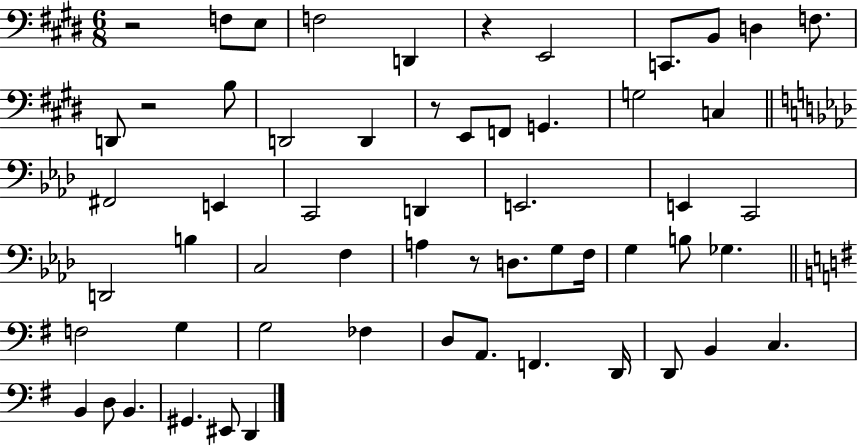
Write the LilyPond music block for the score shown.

{
  \clef bass
  \numericTimeSignature
  \time 6/8
  \key e \major
  r2 f8 e8 | f2 d,4 | r4 e,2 | c,8. b,8 d4 f8. | \break d,8 r2 b8 | d,2 d,4 | r8 e,8 f,8 g,4. | g2 c4 | \break \bar "||" \break \key aes \major fis,2 e,4 | c,2 d,4 | e,2. | e,4 c,2 | \break d,2 b4 | c2 f4 | a4 r8 d8. g8 f16 | g4 b8 ges4. | \break \bar "||" \break \key e \minor f2 g4 | g2 fes4 | d8 a,8. f,4. d,16 | d,8 b,4 c4. | \break b,4 d8 b,4. | gis,4. eis,8 d,4 | \bar "|."
}